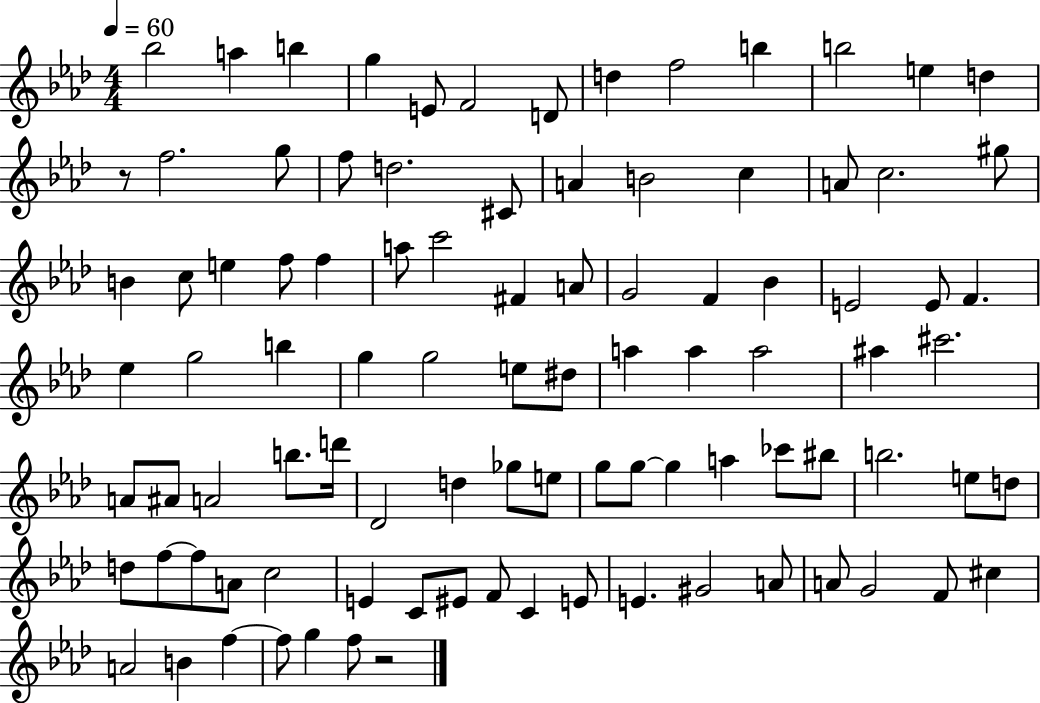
X:1
T:
M:4/4
L:1/8
Q:1/4=60
K:Ab
b4 =a2 =b2 | g2 =E F4 =D | =d2 f4 =b2 | =b4 =e2 =d2 |
z f6 g | f =d6 ^C | =A2 =B4 c2 | =A c6 ^g |
=B2 c =e2 f f2 | =a c'4 ^F2 =A | G4 F2 B2 | =E4 =E F3 |
e2 g4 =b2 | g2 g4 =e ^d | =a2 =a2 =a4 | ^a2 ^c'6 |
=A ^A =A4 =b3/2 =d'/2 | D4 =d2 _g =e | g g- g2 =a2 _c' ^b | =b6 =e =d |
=d f- f =A c4 | =E2 C ^E F C2 =E | =E3 ^G4 =A | =A G4 F ^c2 |
=A4 =B2 f2- | f g2 f z4 |]